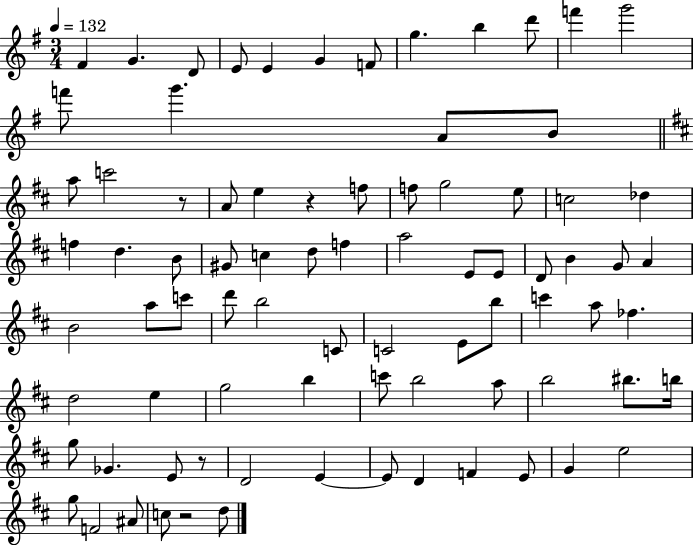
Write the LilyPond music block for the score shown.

{
  \clef treble
  \numericTimeSignature
  \time 3/4
  \key g \major
  \tempo 4 = 132
  fis'4 g'4. d'8 | e'8 e'4 g'4 f'8 | g''4. b''4 d'''8 | f'''4 g'''2 | \break f'''8 g'''4. a'8 b'8 | \bar "||" \break \key b \minor a''8 c'''2 r8 | a'8 e''4 r4 f''8 | f''8 g''2 e''8 | c''2 des''4 | \break f''4 d''4. b'8 | gis'8 c''4 d''8 f''4 | a''2 e'8 e'8 | d'8 b'4 g'8 a'4 | \break b'2 a''8 c'''8 | d'''8 b''2 c'8 | c'2 e'8 b''8 | c'''4 a''8 fes''4. | \break d''2 e''4 | g''2 b''4 | c'''8 b''2 a''8 | b''2 bis''8. b''16 | \break g''8 ges'4. e'8 r8 | d'2 e'4~ | e'8 d'4 f'4 e'8 | g'4 e''2 | \break g''8 f'2 ais'8 | c''8 r2 d''8 | \bar "|."
}